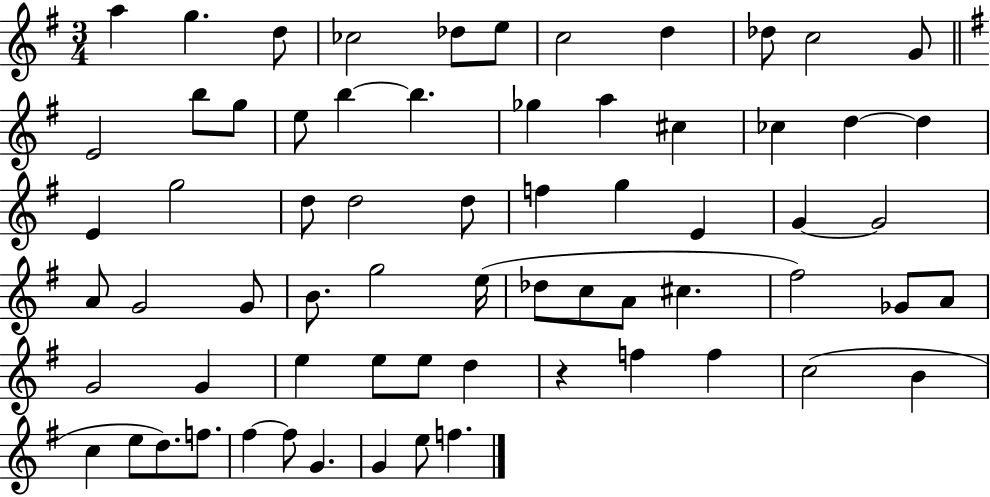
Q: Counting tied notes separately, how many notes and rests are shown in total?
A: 67